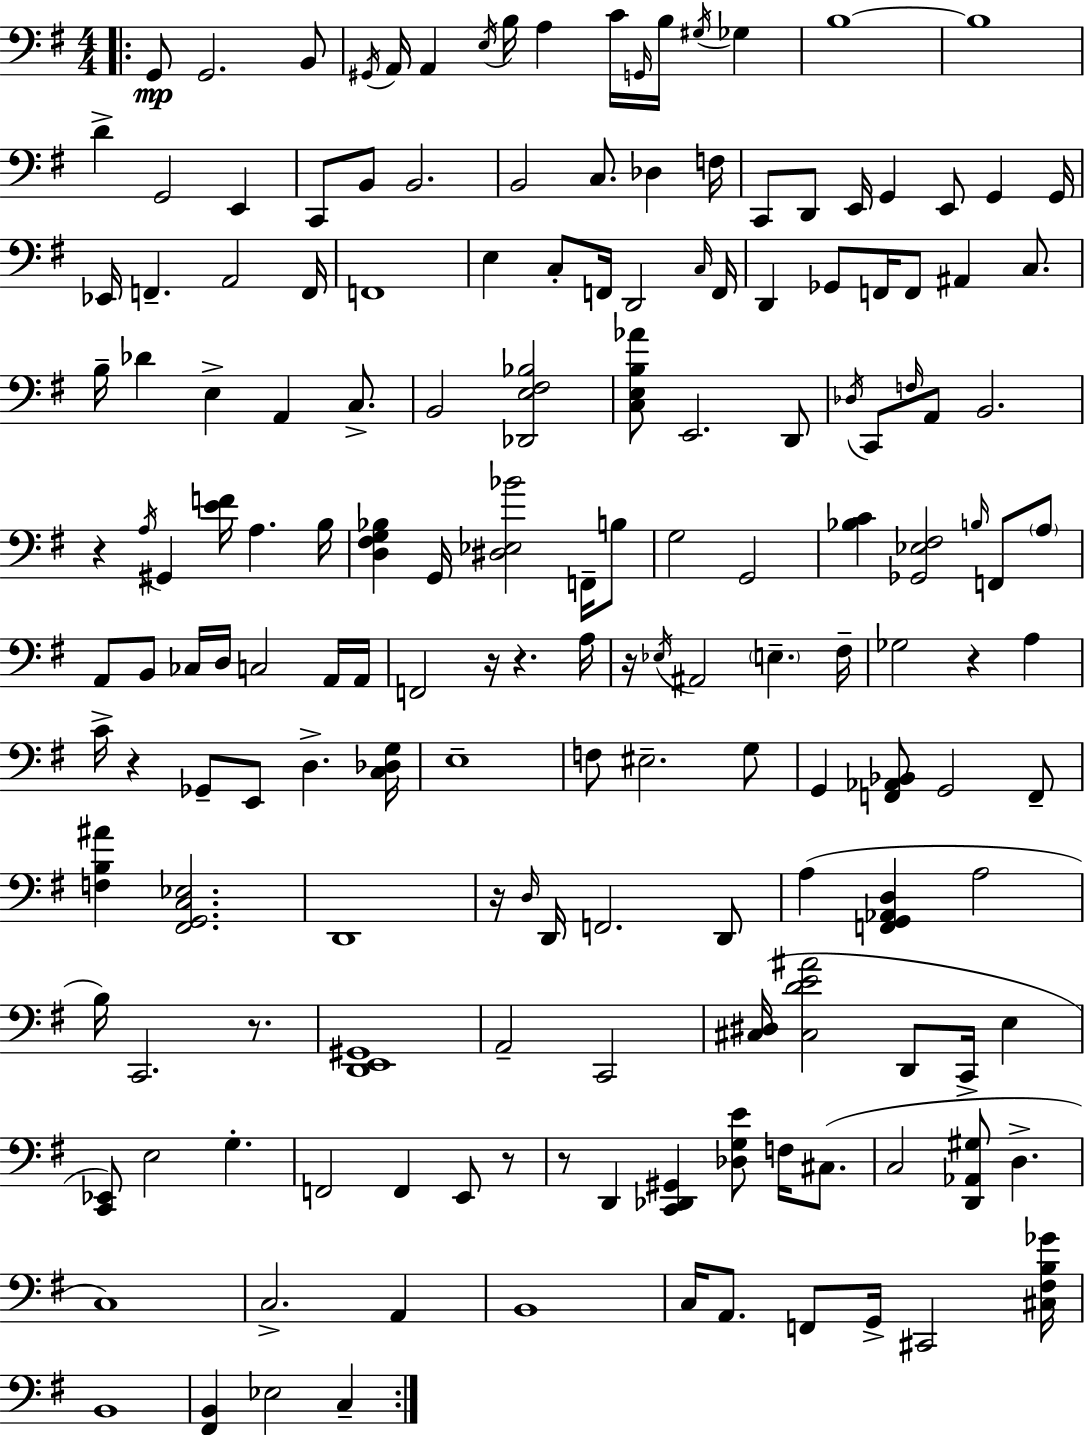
X:1
T:
M:4/4
L:1/8
K:G clef=bass
|: !mp!G,, G,,6 B,, | {/^G,,/2} A,,/2 A,,2 {/E,/2} B,/2 A,2 C/2 {=G,,/2} B,/2 {/^G,/2} _G,2 | B,8- | B,8 |
!accent!D2 G,,4 E,,2 | C,, B,, B,,6 | B,,4 C,3/2 _D,2 =F,/2 | C,, D,, E,,/2 G,,2 E,, G,,2 G,,/2 |
_E,,/2 !tenuto!=F,,3 A,,4 =F,,/2 | =F,,8 | E,2 .C, =F,,/2 D,,4 {C,/2} =F,,/2 | D,,2 _G,, =F,,/2 =F,, ^A,,2 C,3/2 |
!tenuto!B,/2 _D2 !accent!E,2 A,,2 !accent!C,3/2 | B,,4 [_D,,E,F,_B,]4 | [C,E,B,_A] E,,6 D,, | {/_D,/2} C,, {=F,/2} A,, B,,6 |
z2 {/A,/2} ^G,,2 [E=F]/2 A,3 B,/2 | [D,F,G,_B,]2 G,,/2 [^D,_E,_B]4 !tenuto!=F,,/2 =B, | G,4 G,,4 | [_B,C]2 [_G,,_E,F,]4 {=B,/2} =F,, A, |
A,, B,, _C,/2 D,/2 =C,4 A,,/2 A,,/2 | =F,,4 z/2 z3 A,/2 | z/2 {/_E,/2} ^A,,4 !tenuto!=E,3 !tenuto!F,/2 | _G,4 z2 A,2 |
!accent!C/2 z2 !tenuto!_G,, E,, !accent!D,3 [C,_D,=G,]/2 | !tenuto!E,8 | =F, !tenuto!^E,6 G, | G,,2 [=F,,_A,,_B,,] G,,4 !tenuto!=F,, |
[=F,B,^A]2 [^F,,G,,C,_E,]6 | D,,8 | z/2 {D,/2} D,,/2 =F,,6 D,, | (A,2 [=F,,G,,_A,,D,]2 =A,4 |
B,/2) C,,6 z3/2 | [D,,E,,^G,,]8 | !tenuto!A,,4 C,,4 | ([^C,^D,]/2 [^C,=DE^A]4 =D,, !accent!=C,,/2 E,2 |
[C,,_E,,]) =E,4 .G,3 | =F,,4 =F,,2 E,, z | z D,,2 [C,,_D,,^G,,]2 [_D,=G,E] =F,/2 (^C,3/2 | C,4 [D,,_A,,^G,] !accent!D,3 |
C,8) | !accent!C,6 A,,2 | B,,8 | C,/2 A,,3/2 =F,, !accent!G,,/2 ^C,,4 [^C,^F,B,_G]/2 |
B,,8 | [F,,B,,]2 _E,4 !tenuto!C,2 :|